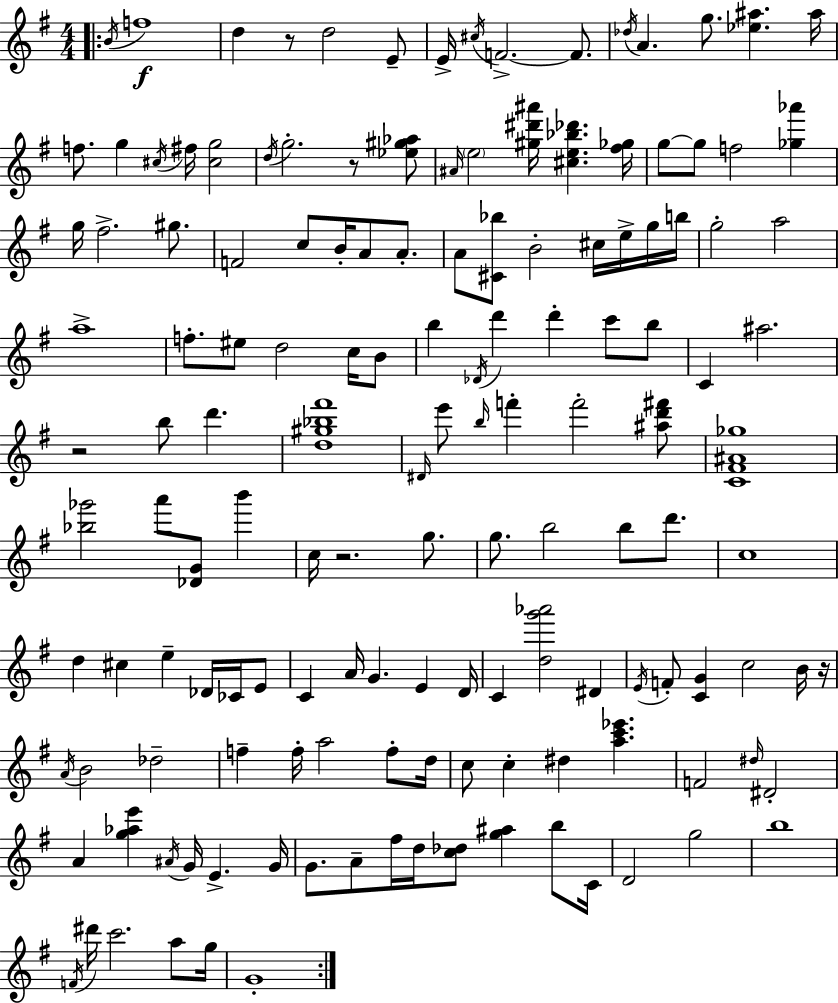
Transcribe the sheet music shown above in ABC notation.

X:1
T:
M:4/4
L:1/8
K:G
|: {/B/2} !f!=f8 | d2 z d4 !tenuto!E | !accent!E/2 {/^c/2} !accent!=F6- =F3/2 | {/_d/2} A3 g3/2 [_e^a]3 ^a/2 |
=f3/2 g2 {/^c/2} ^f/2 [^cg]4 | {/d/2} .g6 z [_e^g_a] | {^A/2} e4 [^g^d'^a']/2 [^ce_b_d']3 [f_g]/2 | g- g =f4 [_g_a']2 |
g/2 !accent!f6 ^g3/2 | =F4 c .B/2 A .A3/2 | A [^C_b] .=B4 ^c/2 !accent!e/2 g/2 =b/2 | .g4 a4 |
!accent!a8 | .=f3/2 ^e d4 c/2 B | b2 {/_D/2} =d'2 .=d'2 c' b | C2 ^a6 |
z4 b d'3 | [d^g_bf']8 | {^D/2} e' {b/2} .=f'2 .=f'4 [^a=d'^f'] | [CF^A_g]8 |
[_b_g']4 a' [_D=G] =b'2 | c/2 z6 g3/2 | g3/2 b4 b d'3/2 | c8 |
d2 ^c2 !tenuto!e2 _D/2 _C/2 E | C2 A/2 G3 E2 D/2 | C2 [dg'_a']4 ^D2 | {/E/2} .=F [CG]2 c4 B/2 z/2 |
{/A/2} B4 !tenuto!_d4 | !tenuto!=f2 .=f/2 a4 .=f d/2 | c .c2 ^d2 [ac'_e']3 | =F4 {^d/2} .^D4 |
A2 [g_ae']2 {/^A/2} G/2 !accent!E3 G/2 | G3/2 !tenuto!A f/2 d/2 [c_d] [g^a]2 b C/2 | D4 g4 | b8 |
{/=F/2} ^d'/2 c'6 a g/2 | .G8 :|